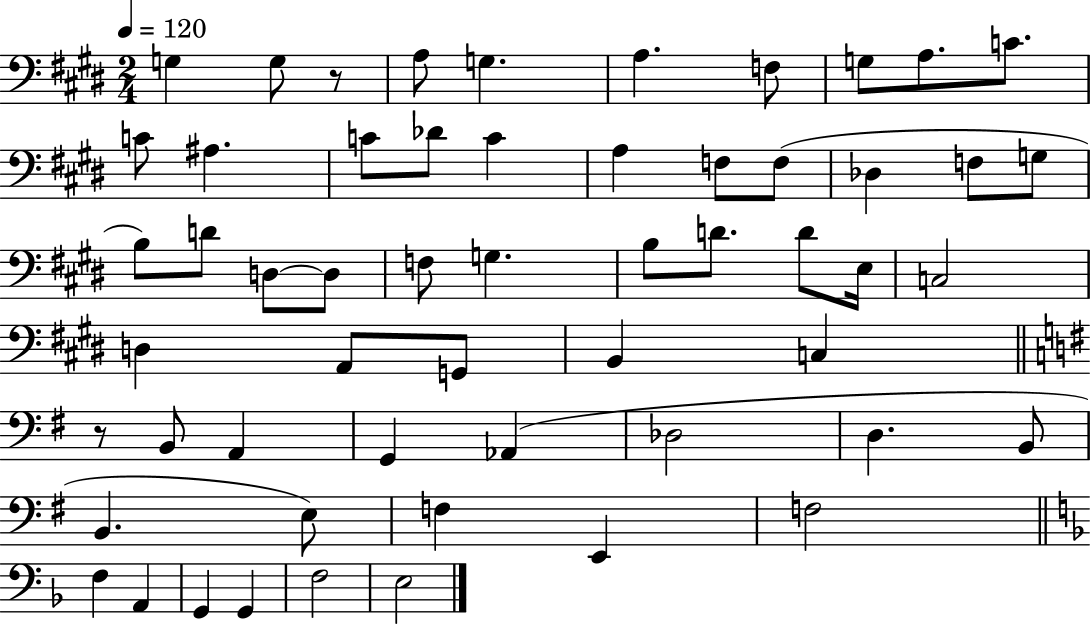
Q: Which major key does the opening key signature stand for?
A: E major